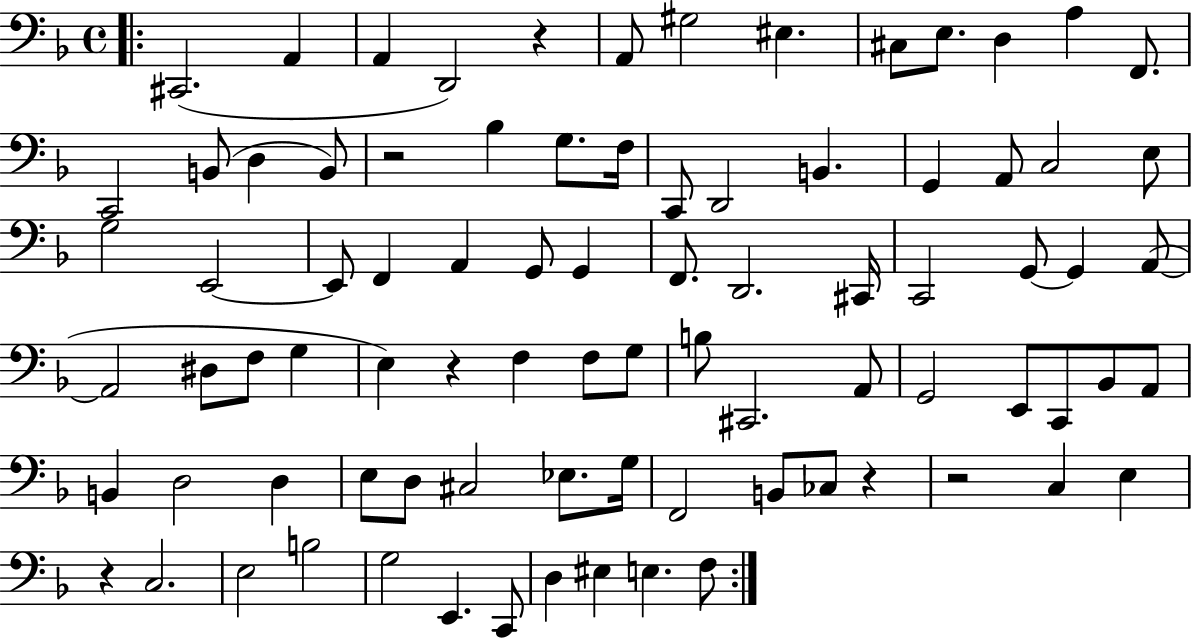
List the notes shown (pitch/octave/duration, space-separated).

C#2/h. A2/q A2/q D2/h R/q A2/e G#3/h E#3/q. C#3/e E3/e. D3/q A3/q F2/e. C2/h B2/e D3/q B2/e R/h Bb3/q G3/e. F3/s C2/e D2/h B2/q. G2/q A2/e C3/h E3/e G3/h E2/h E2/e F2/q A2/q G2/e G2/q F2/e. D2/h. C#2/s C2/h G2/e G2/q A2/e A2/h D#3/e F3/e G3/q E3/q R/q F3/q F3/e G3/e B3/e C#2/h. A2/e G2/h E2/e C2/e Bb2/e A2/e B2/q D3/h D3/q E3/e D3/e C#3/h Eb3/e. G3/s F2/h B2/e Cb3/e R/q R/h C3/q E3/q R/q C3/h. E3/h B3/h G3/h E2/q. C2/e D3/q E#3/q E3/q. F3/e